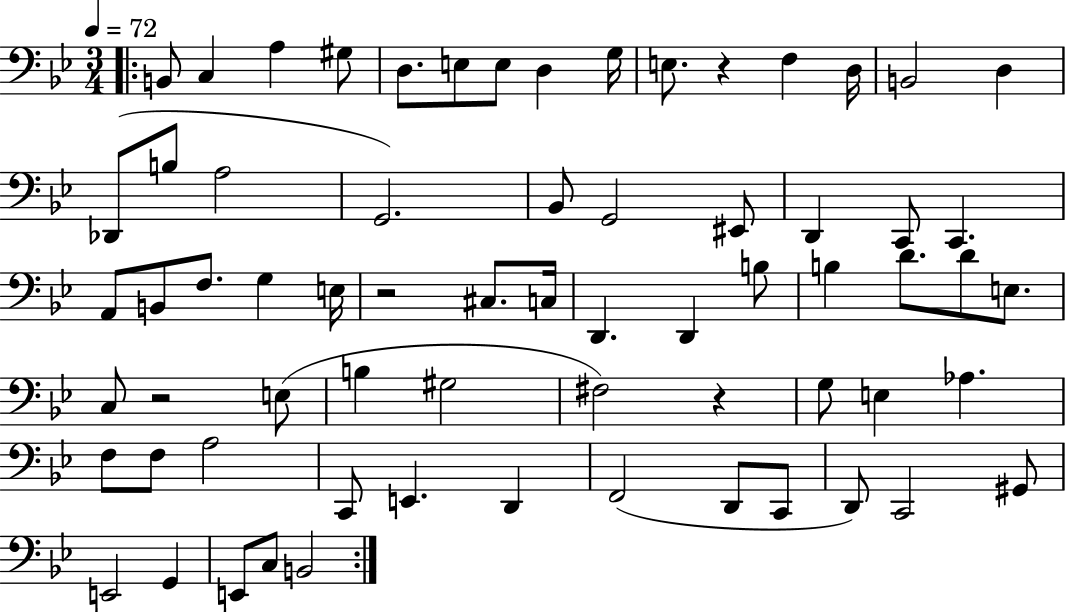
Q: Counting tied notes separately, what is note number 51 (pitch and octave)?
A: E2